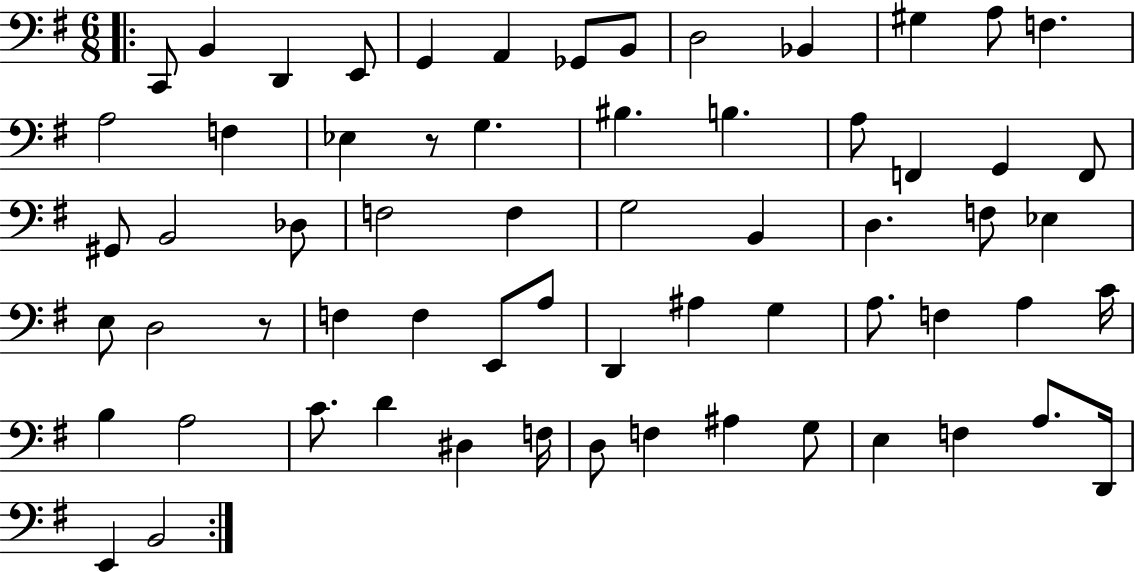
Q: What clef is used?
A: bass